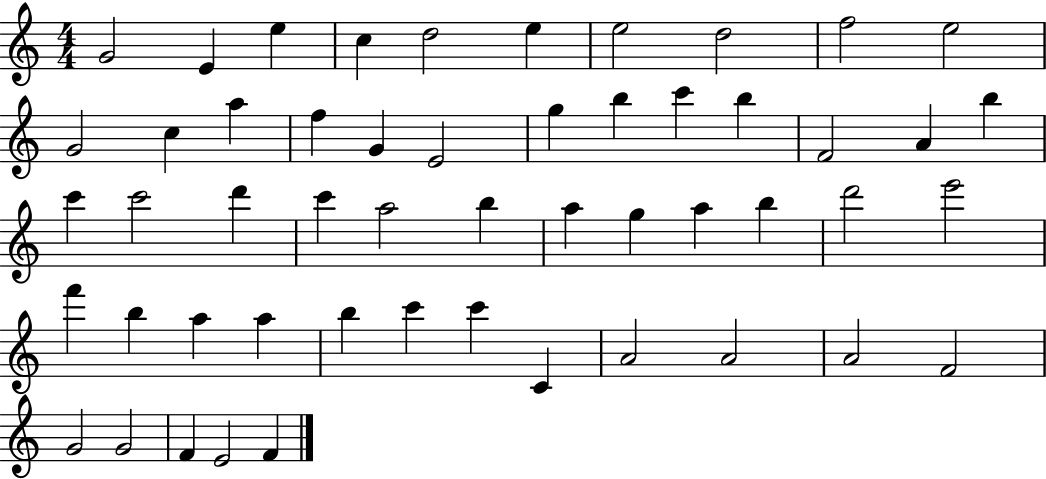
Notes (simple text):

G4/h E4/q E5/q C5/q D5/h E5/q E5/h D5/h F5/h E5/h G4/h C5/q A5/q F5/q G4/q E4/h G5/q B5/q C6/q B5/q F4/h A4/q B5/q C6/q C6/h D6/q C6/q A5/h B5/q A5/q G5/q A5/q B5/q D6/h E6/h F6/q B5/q A5/q A5/q B5/q C6/q C6/q C4/q A4/h A4/h A4/h F4/h G4/h G4/h F4/q E4/h F4/q